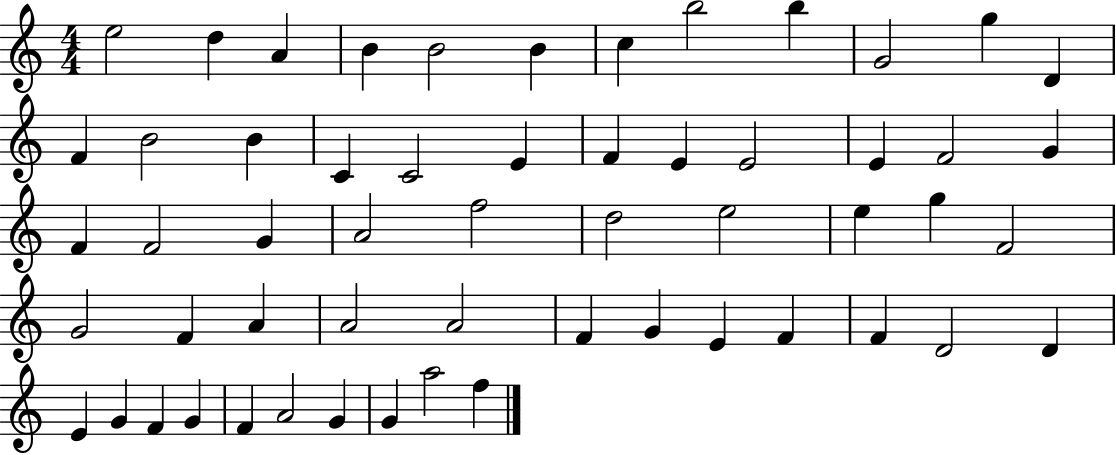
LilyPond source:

{
  \clef treble
  \numericTimeSignature
  \time 4/4
  \key c \major
  e''2 d''4 a'4 | b'4 b'2 b'4 | c''4 b''2 b''4 | g'2 g''4 d'4 | \break f'4 b'2 b'4 | c'4 c'2 e'4 | f'4 e'4 e'2 | e'4 f'2 g'4 | \break f'4 f'2 g'4 | a'2 f''2 | d''2 e''2 | e''4 g''4 f'2 | \break g'2 f'4 a'4 | a'2 a'2 | f'4 g'4 e'4 f'4 | f'4 d'2 d'4 | \break e'4 g'4 f'4 g'4 | f'4 a'2 g'4 | g'4 a''2 f''4 | \bar "|."
}